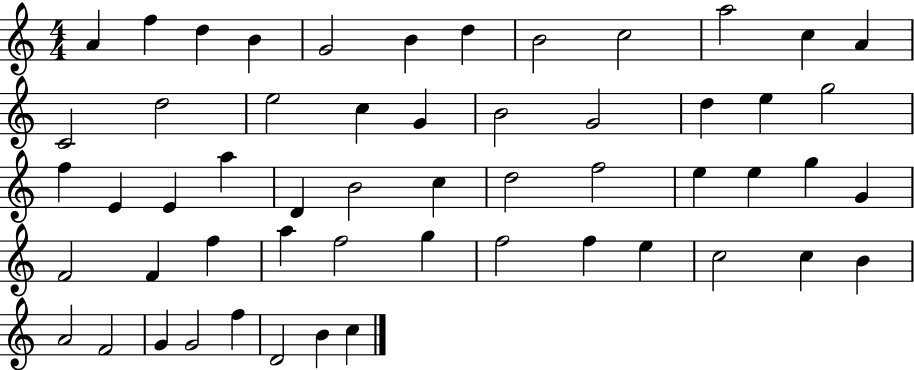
X:1
T:
M:4/4
L:1/8
K:C
A2 f2 d2 B2 | G4 B2 d2 | B4 c4 | a4 c2 A2 |
C4 d4 | e4 c2 G2 | B4 G4 | d2 e2 g4 |
f2 E2 E2 a2 | D2 B4 c2 | d4 f4 | e2 e2 g2 G2 |
F4 F2 f2 | a2 f4 g2 | f4 f2 e2 | c4 c2 B2 |
A4 F4 | G2 G4 f2 | D4 B2 c2 |]